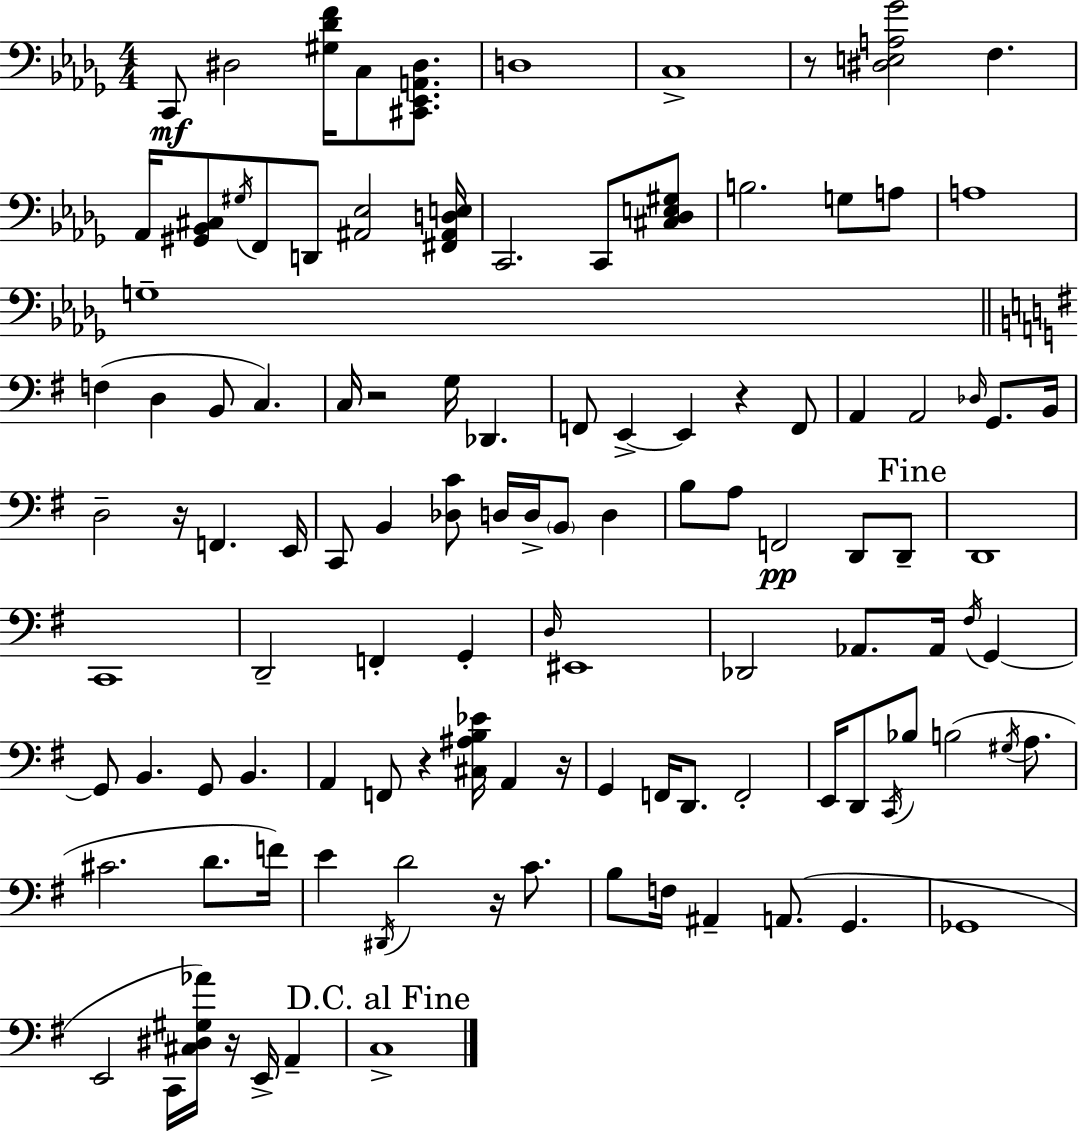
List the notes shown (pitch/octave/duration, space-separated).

C2/e D#3/h [G#3,Db4,F4]/s C3/e [C#2,Eb2,A2,D#3]/e. D3/w C3/w R/e [D#3,E3,A3,Gb4]/h F3/q. Ab2/s [G#2,Bb2,C#3]/e {G#3/s} F2/e D2/e [A#2,Eb3]/h [F#2,A#2,D3,E3]/s C2/h. C2/e [C#3,Db3,E3,G#3]/e B3/h. G3/e A3/e A3/w G3/w F3/q D3/q B2/e C3/q. C3/s R/h G3/s Db2/q. F2/e E2/q E2/q R/q F2/e A2/q A2/h {Db3/s} G2/e. B2/s D3/h R/s F2/q. E2/s C2/e B2/q [Db3,C4]/e D3/s D3/s B2/e D3/q B3/e A3/e F2/h D2/e D2/e D2/w C2/w D2/h F2/q G2/q {D3/s} E#2/w Db2/h Ab2/e. Ab2/s {F#3/s} G2/q G2/e B2/q. G2/e B2/q. A2/q F2/e R/q [C#3,A#3,B3,Eb4]/s A2/q R/s G2/q F2/s D2/e. F2/h E2/s D2/e {C2/s} Bb3/e B3/h {G#3/s} A3/e. C#4/h. D4/e. F4/s E4/q {D#2/s} D4/h R/s C4/e. B3/e F3/s A#2/q A2/e. G2/q. Gb2/w E2/h C2/s [C#3,D#3,G#3,Ab4]/s R/s E2/s A2/q C3/w